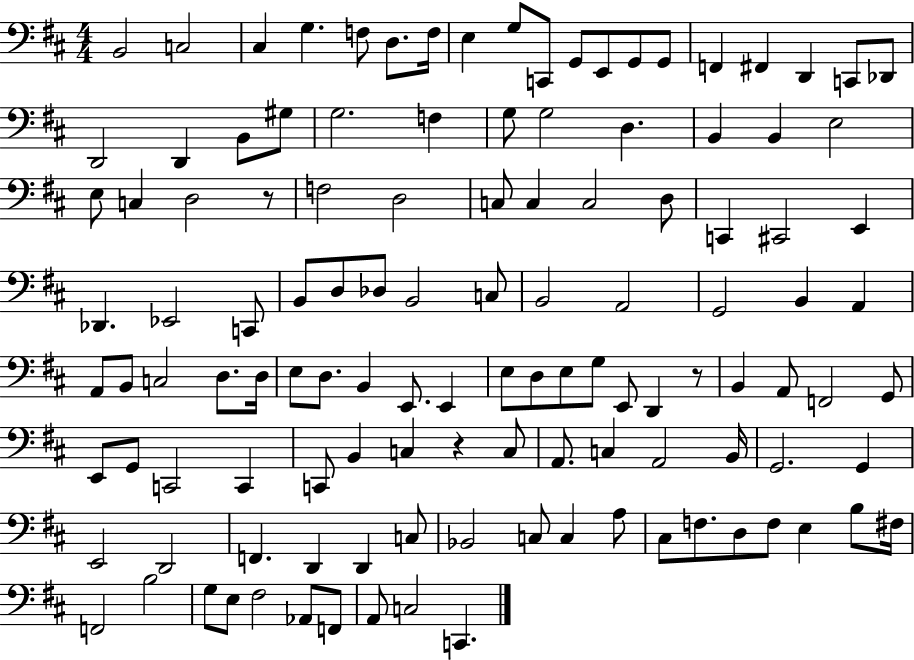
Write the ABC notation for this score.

X:1
T:
M:4/4
L:1/8
K:D clef=bass
B,,4 =C,4 | C,2 G,3 =F, D,3/2 =F,/2 | E,2 G, =C,, G,, E,, G,, G,, | =F,,2 ^F,,2 D,,2 =C,, _D,, |
D,,4 D,,2 B,, ^G, | G,6 =F,2 | G, G,4 D,3 | B,,2 B,,2 E,4 |
E, =C,2 D,4 z | =F,4 D,4 | =C, =C,2 =C,4 D, | =C,,2 ^C,,4 E,,2 |
_D,,3 _E,,4 =C,, | B,, D, _D, B,,4 =C, | B,,4 A,,4 | G,,4 B,,2 A,,2 |
A,, B,, =C,4 D,3/2 D,/2 | E, D,3/2 B,,2 E,,3/2 E,,2 | E, D, E, G, E,, D,,2 z | B,,2 A,, =F,,4 G,, |
E,, G,, =C,,4 =C,,2 | =C,, B,,2 =C,2 z2 =C, | A,,3/2 =C,2 A,,4 B,,/2 | G,,6 G,,2 |
E,,4 D,,4 | =F,,3 D,,2 D,,2 =C, | _B,,4 =C, =C,2 A, | C, =F,3/2 D, =F, E,2 B, ^F,/2 |
=F,,4 B,4 | G, E, F,4 _A,, =F,, | A,, =C,4 =C,,3 |]